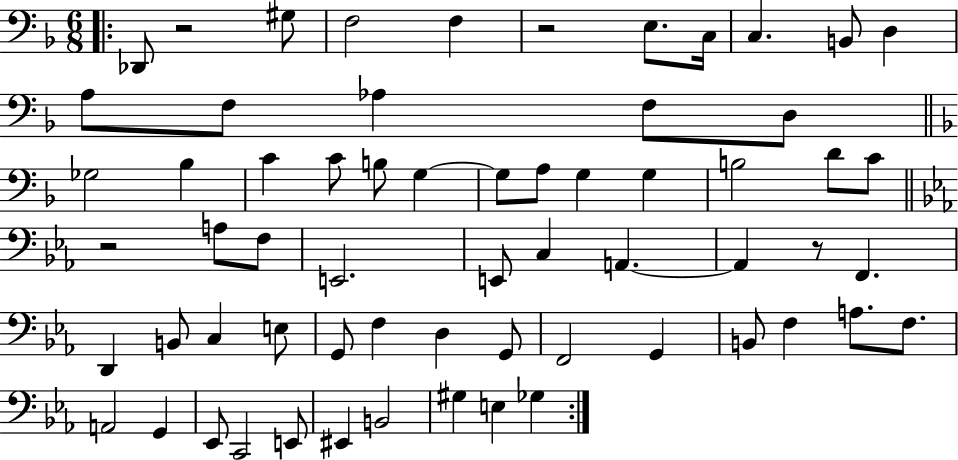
X:1
T:
M:6/8
L:1/8
K:F clef=bass
|: _D,, z4 ^G, | F,4 F,2 | z4 E,3/2 C,/2 | C,3 =B,, D,2 |
A, F, _A,2 F, D, ||
K:F clef=bass
_G,4 B,2 | C2 C =B, G,2- | G, A, G,2 G,2 | =B,4 D C ||
K:Eb clef=bass
z4 =A, F, | =E,,6 | =E,, C,2 =A,,3- | =A,,2 z F,,3 |
D,,2 =B,, C,2 =E, | G,, F,2 D,2 G,, | F,,4 G,,2 | =B,, F,2 =A,3/2 F,3/2 |
=A,,4 G,,2 | E,, C,,4 =E,, | ^E,,2 =B,,4 | ^G,2 =E,2 _G,2 :|